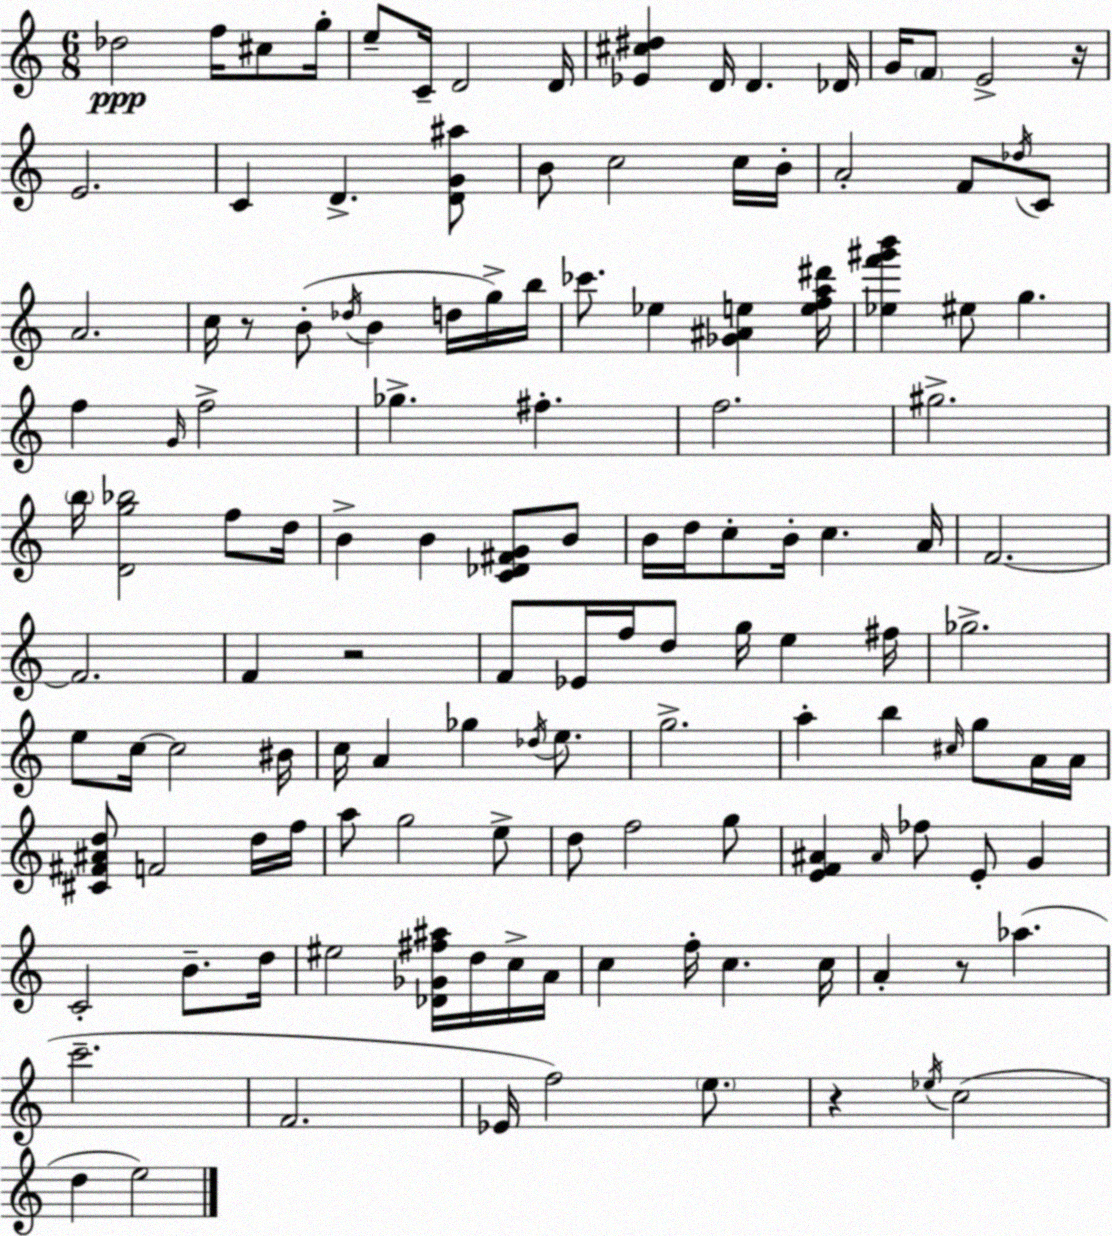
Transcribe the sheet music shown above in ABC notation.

X:1
T:
M:6/8
L:1/8
K:C
!ppp!_d4 f/2 ^c .g/2 | !tenuto!e !tenuto!C/2 D4 D/2 | [_E^c^d]2 =D/2 =D3 _D/2 | G/2 F !accent!E4 z/2 |
E6 | C2 !accent!D3 [DG^a] | B c4 c/2 .B/2 | .A4 F {/_d/2} C |
A6 | c/2 z (.B {/_d/2} B2 =d/2 !accent!g/2) b/2 | _c'3/2 _e2 [_G^A=e]2 [=ef=a^d']/2 | [_ef'^g'b']2 ^e =g3 |
f2 {G/2} !accent!f4 | !accent!_g3 .^f3 | f6 | !accent!^g6 |
b/2 [Dg_b]4 f d/2 | !accent!B2 B2 [C_D^FG] B | B/2 d/2 .c .B/2 c3 A/2 | F6- |
F6 | F2 z4 | F _E/2 f/2 d g/2 =e2 ^f/2 | !accent!_g6 |
e c/2- c4 ^B/2 | c/2 A2 _g2 {/_d/2} e3/2 | !accent!g6 | .a2 b2 {^c/2} g A/2 A/2 |
[^C^F^Ad] =F4 d/2 =f/2 | a g4 !accent!e | d f4 g | [EF^A]2 {^A/2} _f .E G2 |
.C4 !tenuto!B3/2 d/2 | ^e4 [_D_G^f^a]/2 =d/2 !accent!c/2 =A/2 | c2 .f/2 c3 c/2 | .A2 z (_a3 |
!tenuto!c'6 | F6 | _E/2 f4) =e3/2 | z2 {/_e/2} (c4 |
d2 e4) |]